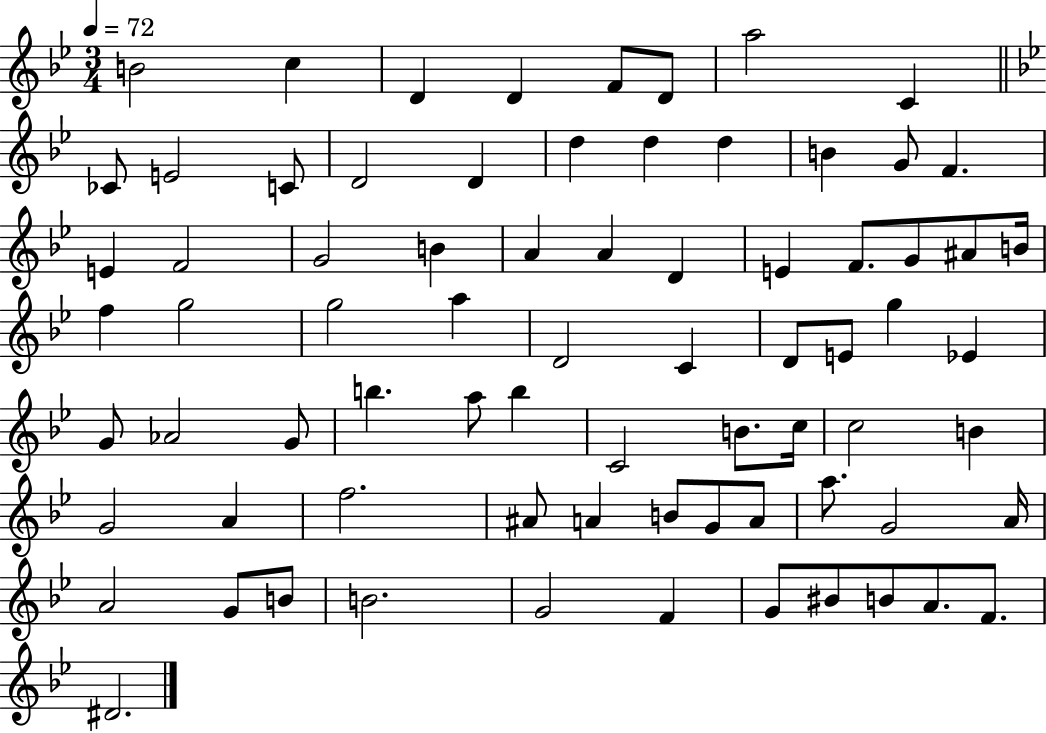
B4/h C5/q D4/q D4/q F4/e D4/e A5/h C4/q Cb4/e E4/h C4/e D4/h D4/q D5/q D5/q D5/q B4/q G4/e F4/q. E4/q F4/h G4/h B4/q A4/q A4/q D4/q E4/q F4/e. G4/e A#4/e B4/s F5/q G5/h G5/h A5/q D4/h C4/q D4/e E4/e G5/q Eb4/q G4/e Ab4/h G4/e B5/q. A5/e B5/q C4/h B4/e. C5/s C5/h B4/q G4/h A4/q F5/h. A#4/e A4/q B4/e G4/e A4/e A5/e. G4/h A4/s A4/h G4/e B4/e B4/h. G4/h F4/q G4/e B#4/e B4/e A4/e. F4/e. D#4/h.